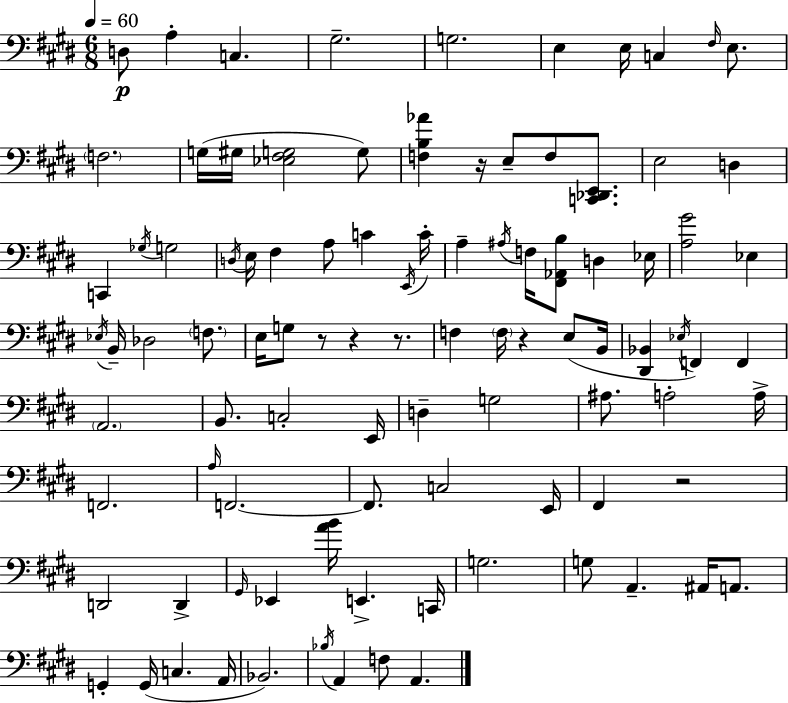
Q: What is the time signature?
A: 6/8